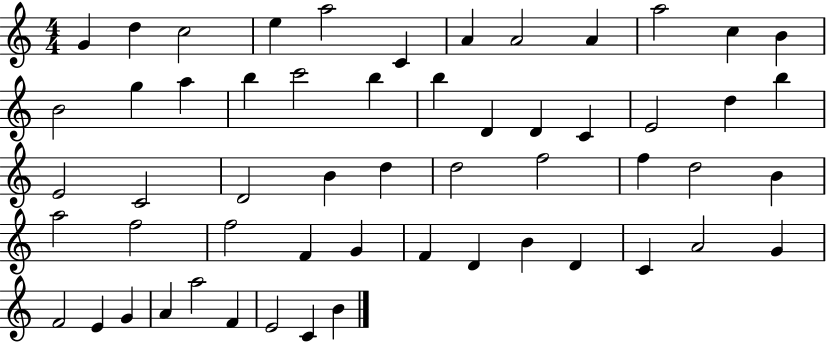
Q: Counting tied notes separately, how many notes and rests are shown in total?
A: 56